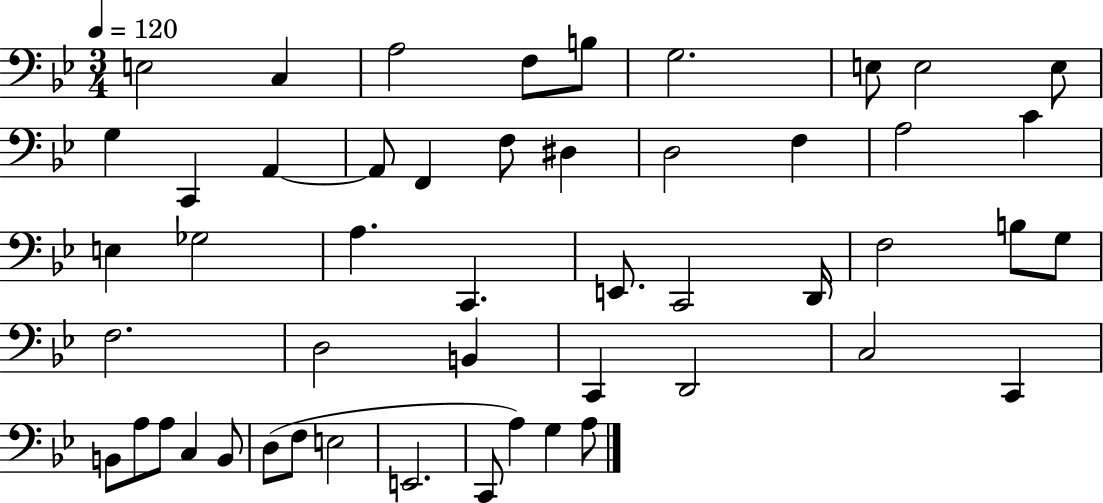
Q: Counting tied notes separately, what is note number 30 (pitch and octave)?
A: G3